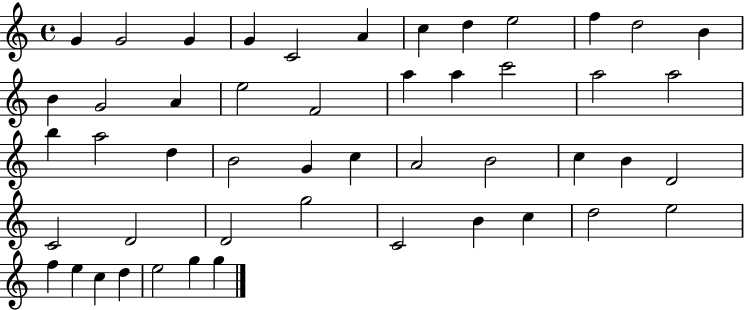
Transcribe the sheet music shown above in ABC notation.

X:1
T:
M:C
L:1/8
K:C
G2 G4 G2 | G2 C4 A2 | c2 d2 e4 | f2 d4 B2 |
B2 G4 A2 | e4 F4 | a2 a2 c'4 | a4 a4 |
b2 a4 d2 | B4 G2 c2 | A4 B4 | c2 B2 D4 |
C4 D4 | D4 g4 | C4 B2 c2 | d4 e4 |
f2 e2 c2 d2 | e4 g2 g2 |]